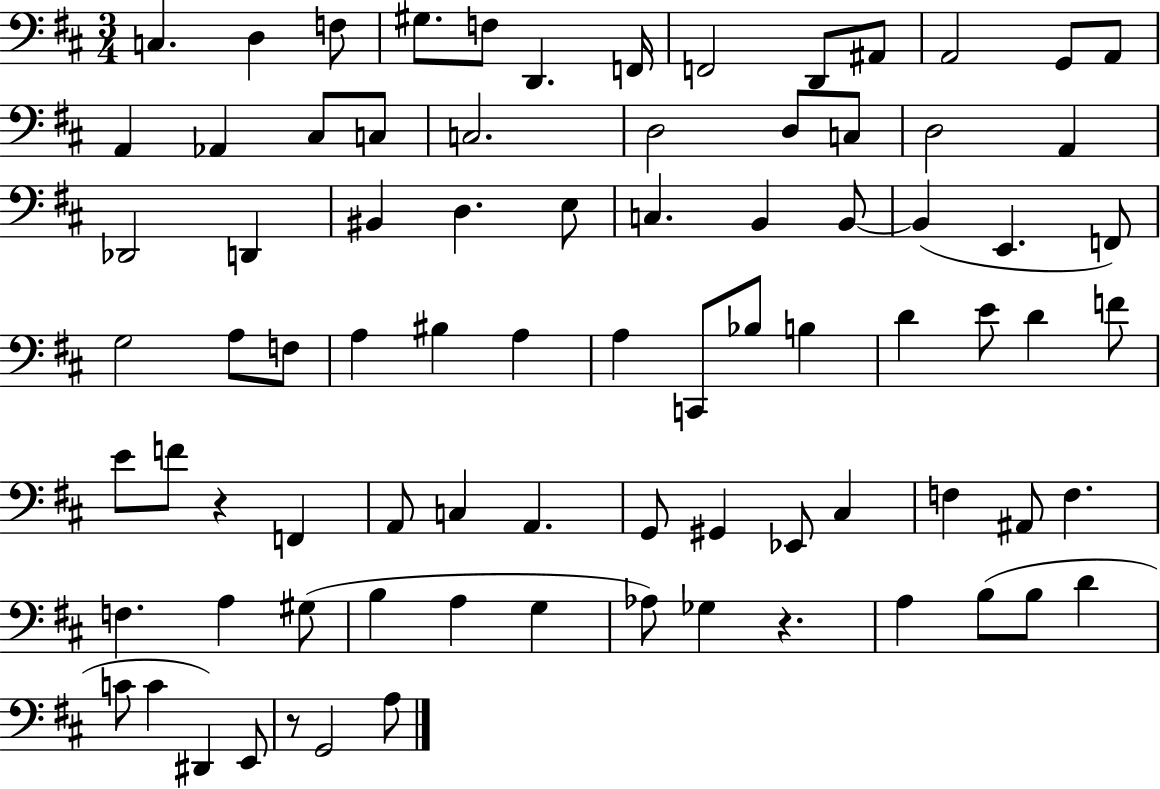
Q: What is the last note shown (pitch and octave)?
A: A3